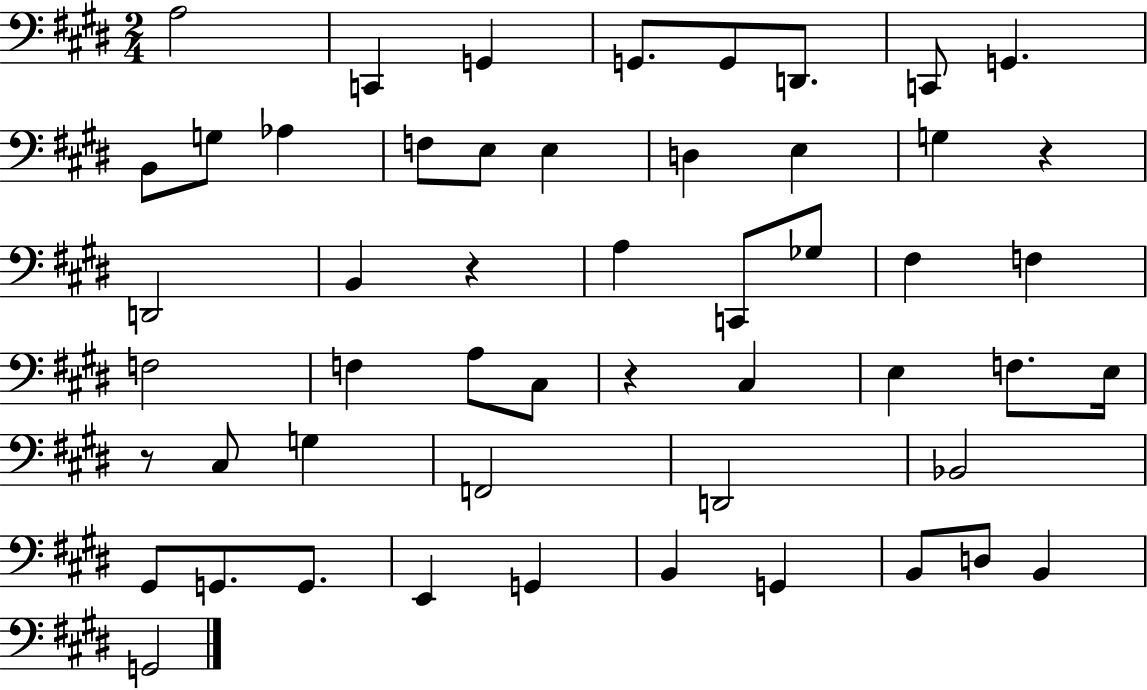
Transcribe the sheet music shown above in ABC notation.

X:1
T:
M:2/4
L:1/8
K:E clef=bass
A,4 | =C,,2 =G,,2 | =G,,3/2 =G,, =D,,3/2 | =C,, =G,,3 |
B,, =G, _A,2 | =F, E, E,2 | =D,2 E,2 | =G,2 z2 |
=D,,4 | B,,2 z2 | A,2 =C,, _G, | F,2 =F,2 |
=F,4 | =F,2 A, C, | z2 C,2 | E,2 =F,3/2 E,/2 |
z C, =G,2 | =F,,4 | =D,,4 | _B,,4 |
G,, =G,,3/2 =G,,3/2 | E,,2 =G,,2 | B,,2 =G,,2 | B,, =D, B,,2 |
=G,,4 |]